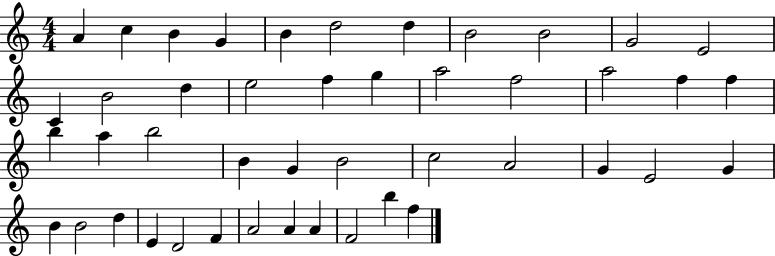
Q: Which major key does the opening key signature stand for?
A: C major